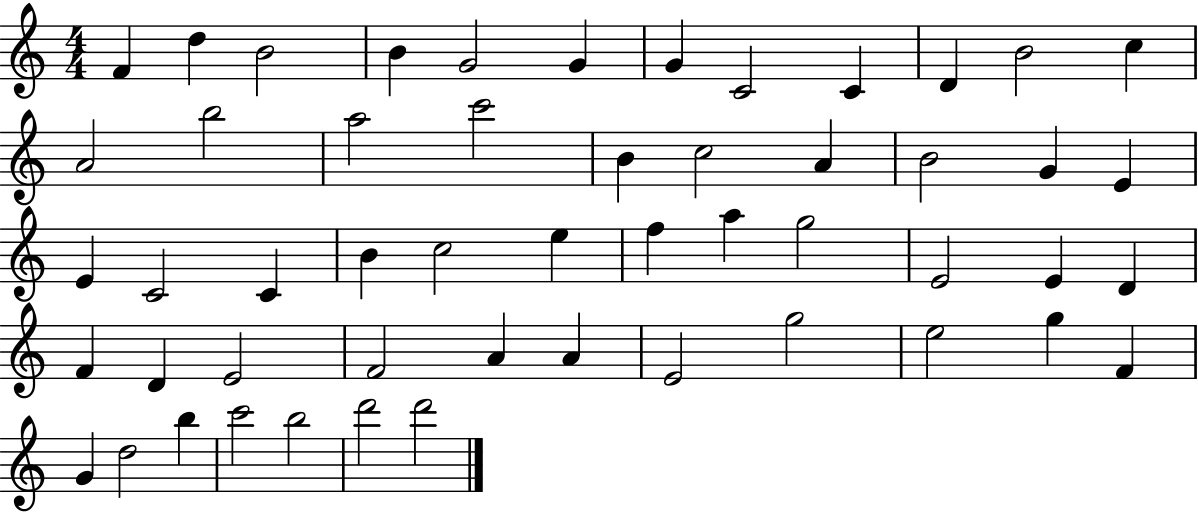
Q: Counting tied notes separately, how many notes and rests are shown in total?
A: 52